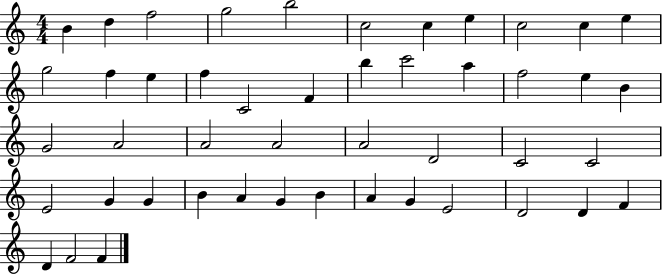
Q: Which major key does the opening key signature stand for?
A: C major